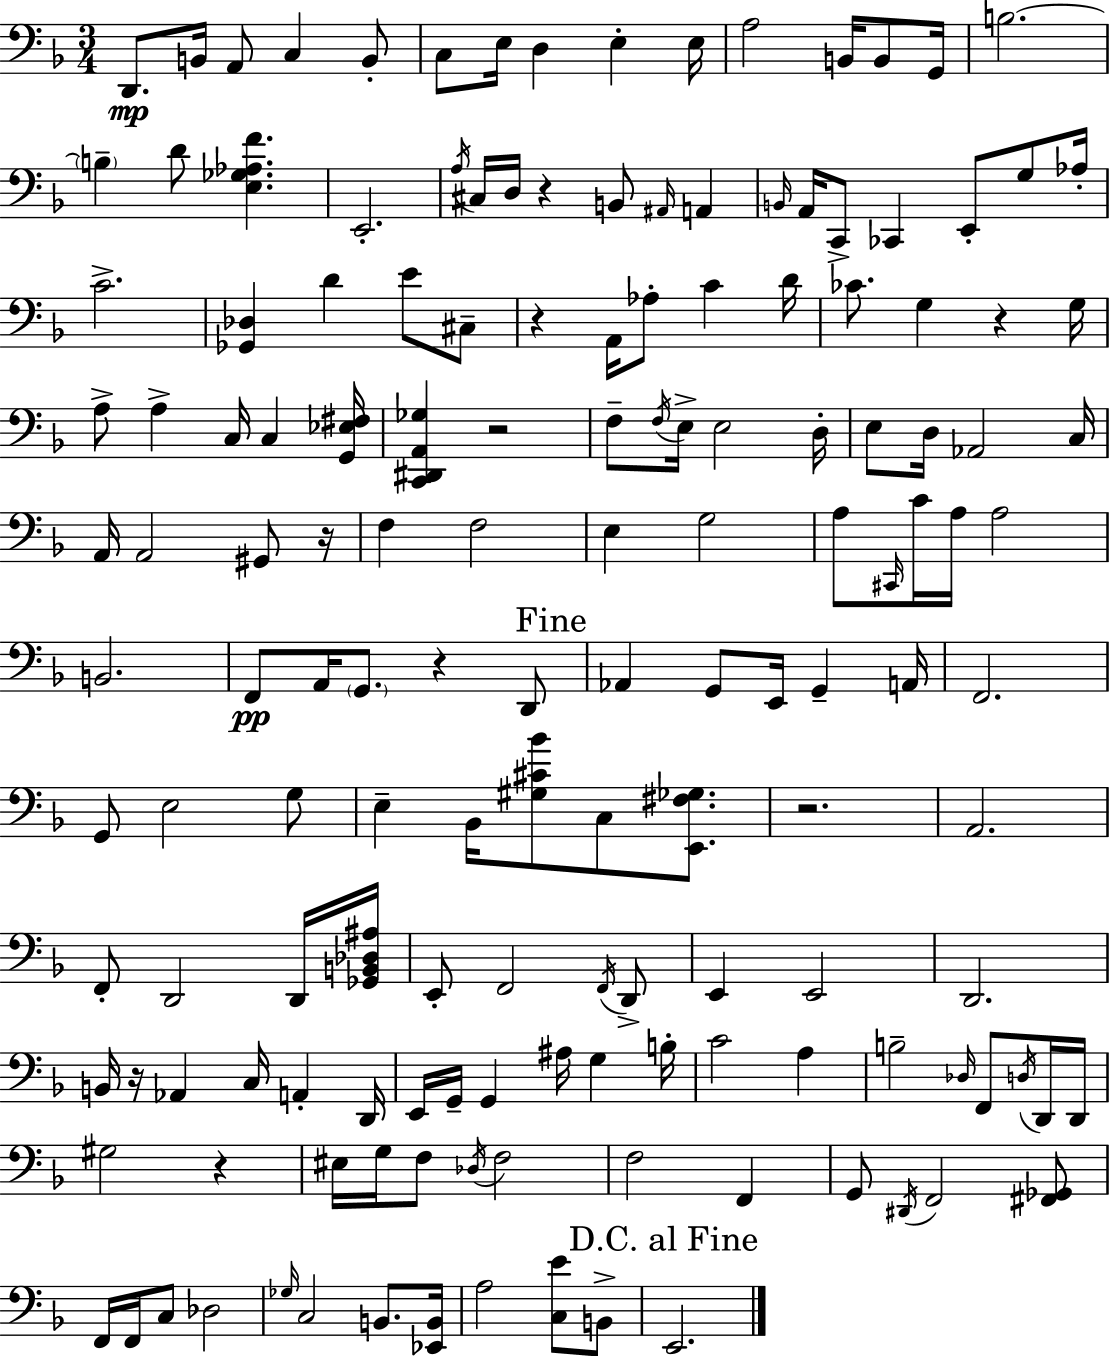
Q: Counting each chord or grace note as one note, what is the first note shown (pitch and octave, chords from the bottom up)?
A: D2